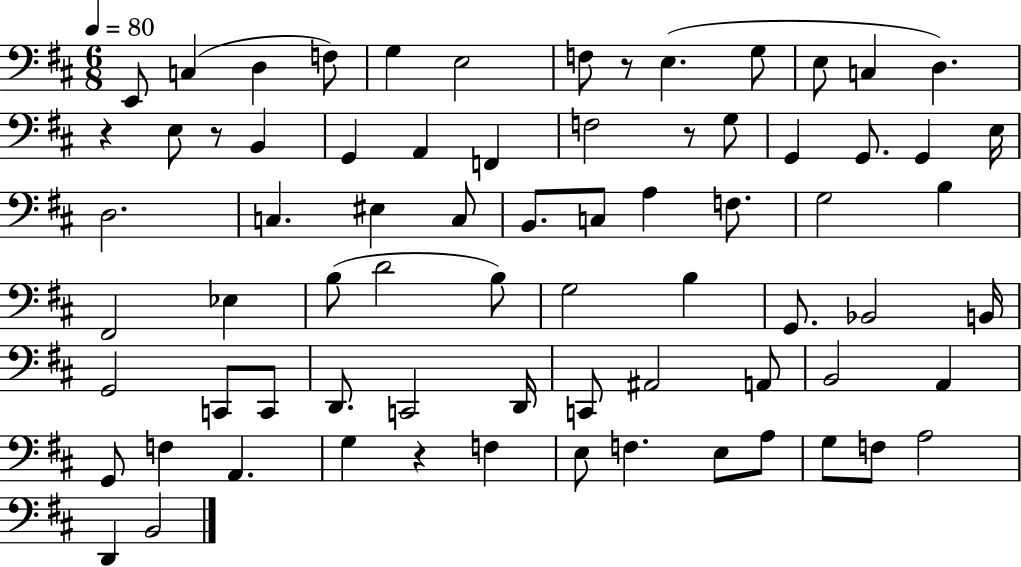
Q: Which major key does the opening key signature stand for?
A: D major